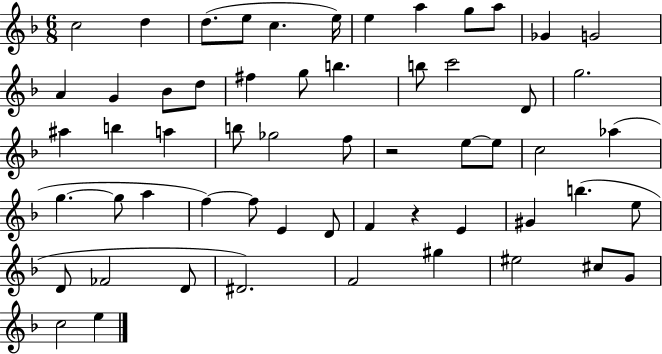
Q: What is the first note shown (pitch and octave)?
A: C5